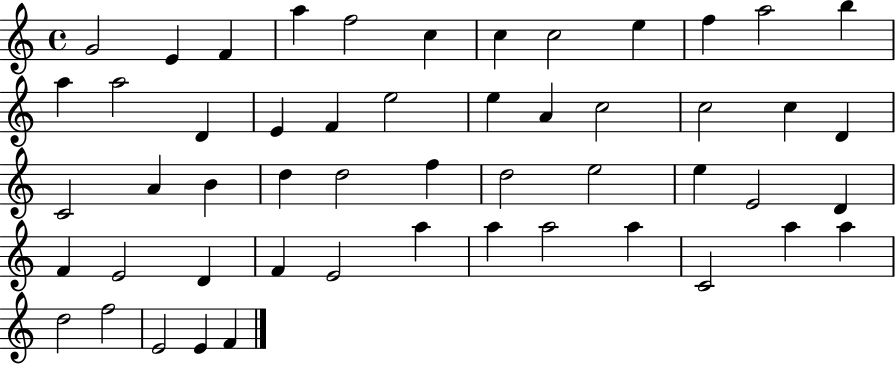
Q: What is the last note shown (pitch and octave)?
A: F4